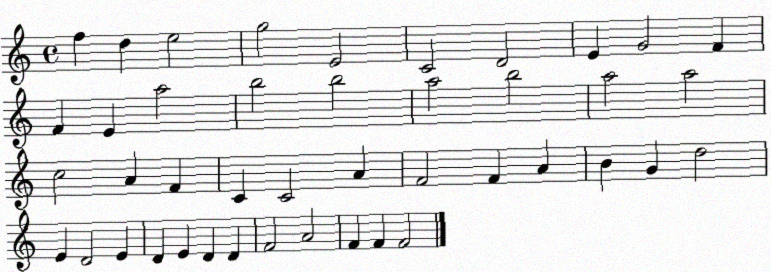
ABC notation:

X:1
T:
M:C
L:1/8
K:C
f2 d2 e4 | g4 E4 | C4 D4 | E2 G4 F2 |
F2 E2 a4 | b4 b4 | a4 b4 | a4 a4 |
c4 A2 F2 | C2 C4 A2 | F4 F2 A2 | B2 G2 d4 |
E2 D4 E2 | D2 E2 D2 D2 | F4 A4 | F2 F2 F4 |]